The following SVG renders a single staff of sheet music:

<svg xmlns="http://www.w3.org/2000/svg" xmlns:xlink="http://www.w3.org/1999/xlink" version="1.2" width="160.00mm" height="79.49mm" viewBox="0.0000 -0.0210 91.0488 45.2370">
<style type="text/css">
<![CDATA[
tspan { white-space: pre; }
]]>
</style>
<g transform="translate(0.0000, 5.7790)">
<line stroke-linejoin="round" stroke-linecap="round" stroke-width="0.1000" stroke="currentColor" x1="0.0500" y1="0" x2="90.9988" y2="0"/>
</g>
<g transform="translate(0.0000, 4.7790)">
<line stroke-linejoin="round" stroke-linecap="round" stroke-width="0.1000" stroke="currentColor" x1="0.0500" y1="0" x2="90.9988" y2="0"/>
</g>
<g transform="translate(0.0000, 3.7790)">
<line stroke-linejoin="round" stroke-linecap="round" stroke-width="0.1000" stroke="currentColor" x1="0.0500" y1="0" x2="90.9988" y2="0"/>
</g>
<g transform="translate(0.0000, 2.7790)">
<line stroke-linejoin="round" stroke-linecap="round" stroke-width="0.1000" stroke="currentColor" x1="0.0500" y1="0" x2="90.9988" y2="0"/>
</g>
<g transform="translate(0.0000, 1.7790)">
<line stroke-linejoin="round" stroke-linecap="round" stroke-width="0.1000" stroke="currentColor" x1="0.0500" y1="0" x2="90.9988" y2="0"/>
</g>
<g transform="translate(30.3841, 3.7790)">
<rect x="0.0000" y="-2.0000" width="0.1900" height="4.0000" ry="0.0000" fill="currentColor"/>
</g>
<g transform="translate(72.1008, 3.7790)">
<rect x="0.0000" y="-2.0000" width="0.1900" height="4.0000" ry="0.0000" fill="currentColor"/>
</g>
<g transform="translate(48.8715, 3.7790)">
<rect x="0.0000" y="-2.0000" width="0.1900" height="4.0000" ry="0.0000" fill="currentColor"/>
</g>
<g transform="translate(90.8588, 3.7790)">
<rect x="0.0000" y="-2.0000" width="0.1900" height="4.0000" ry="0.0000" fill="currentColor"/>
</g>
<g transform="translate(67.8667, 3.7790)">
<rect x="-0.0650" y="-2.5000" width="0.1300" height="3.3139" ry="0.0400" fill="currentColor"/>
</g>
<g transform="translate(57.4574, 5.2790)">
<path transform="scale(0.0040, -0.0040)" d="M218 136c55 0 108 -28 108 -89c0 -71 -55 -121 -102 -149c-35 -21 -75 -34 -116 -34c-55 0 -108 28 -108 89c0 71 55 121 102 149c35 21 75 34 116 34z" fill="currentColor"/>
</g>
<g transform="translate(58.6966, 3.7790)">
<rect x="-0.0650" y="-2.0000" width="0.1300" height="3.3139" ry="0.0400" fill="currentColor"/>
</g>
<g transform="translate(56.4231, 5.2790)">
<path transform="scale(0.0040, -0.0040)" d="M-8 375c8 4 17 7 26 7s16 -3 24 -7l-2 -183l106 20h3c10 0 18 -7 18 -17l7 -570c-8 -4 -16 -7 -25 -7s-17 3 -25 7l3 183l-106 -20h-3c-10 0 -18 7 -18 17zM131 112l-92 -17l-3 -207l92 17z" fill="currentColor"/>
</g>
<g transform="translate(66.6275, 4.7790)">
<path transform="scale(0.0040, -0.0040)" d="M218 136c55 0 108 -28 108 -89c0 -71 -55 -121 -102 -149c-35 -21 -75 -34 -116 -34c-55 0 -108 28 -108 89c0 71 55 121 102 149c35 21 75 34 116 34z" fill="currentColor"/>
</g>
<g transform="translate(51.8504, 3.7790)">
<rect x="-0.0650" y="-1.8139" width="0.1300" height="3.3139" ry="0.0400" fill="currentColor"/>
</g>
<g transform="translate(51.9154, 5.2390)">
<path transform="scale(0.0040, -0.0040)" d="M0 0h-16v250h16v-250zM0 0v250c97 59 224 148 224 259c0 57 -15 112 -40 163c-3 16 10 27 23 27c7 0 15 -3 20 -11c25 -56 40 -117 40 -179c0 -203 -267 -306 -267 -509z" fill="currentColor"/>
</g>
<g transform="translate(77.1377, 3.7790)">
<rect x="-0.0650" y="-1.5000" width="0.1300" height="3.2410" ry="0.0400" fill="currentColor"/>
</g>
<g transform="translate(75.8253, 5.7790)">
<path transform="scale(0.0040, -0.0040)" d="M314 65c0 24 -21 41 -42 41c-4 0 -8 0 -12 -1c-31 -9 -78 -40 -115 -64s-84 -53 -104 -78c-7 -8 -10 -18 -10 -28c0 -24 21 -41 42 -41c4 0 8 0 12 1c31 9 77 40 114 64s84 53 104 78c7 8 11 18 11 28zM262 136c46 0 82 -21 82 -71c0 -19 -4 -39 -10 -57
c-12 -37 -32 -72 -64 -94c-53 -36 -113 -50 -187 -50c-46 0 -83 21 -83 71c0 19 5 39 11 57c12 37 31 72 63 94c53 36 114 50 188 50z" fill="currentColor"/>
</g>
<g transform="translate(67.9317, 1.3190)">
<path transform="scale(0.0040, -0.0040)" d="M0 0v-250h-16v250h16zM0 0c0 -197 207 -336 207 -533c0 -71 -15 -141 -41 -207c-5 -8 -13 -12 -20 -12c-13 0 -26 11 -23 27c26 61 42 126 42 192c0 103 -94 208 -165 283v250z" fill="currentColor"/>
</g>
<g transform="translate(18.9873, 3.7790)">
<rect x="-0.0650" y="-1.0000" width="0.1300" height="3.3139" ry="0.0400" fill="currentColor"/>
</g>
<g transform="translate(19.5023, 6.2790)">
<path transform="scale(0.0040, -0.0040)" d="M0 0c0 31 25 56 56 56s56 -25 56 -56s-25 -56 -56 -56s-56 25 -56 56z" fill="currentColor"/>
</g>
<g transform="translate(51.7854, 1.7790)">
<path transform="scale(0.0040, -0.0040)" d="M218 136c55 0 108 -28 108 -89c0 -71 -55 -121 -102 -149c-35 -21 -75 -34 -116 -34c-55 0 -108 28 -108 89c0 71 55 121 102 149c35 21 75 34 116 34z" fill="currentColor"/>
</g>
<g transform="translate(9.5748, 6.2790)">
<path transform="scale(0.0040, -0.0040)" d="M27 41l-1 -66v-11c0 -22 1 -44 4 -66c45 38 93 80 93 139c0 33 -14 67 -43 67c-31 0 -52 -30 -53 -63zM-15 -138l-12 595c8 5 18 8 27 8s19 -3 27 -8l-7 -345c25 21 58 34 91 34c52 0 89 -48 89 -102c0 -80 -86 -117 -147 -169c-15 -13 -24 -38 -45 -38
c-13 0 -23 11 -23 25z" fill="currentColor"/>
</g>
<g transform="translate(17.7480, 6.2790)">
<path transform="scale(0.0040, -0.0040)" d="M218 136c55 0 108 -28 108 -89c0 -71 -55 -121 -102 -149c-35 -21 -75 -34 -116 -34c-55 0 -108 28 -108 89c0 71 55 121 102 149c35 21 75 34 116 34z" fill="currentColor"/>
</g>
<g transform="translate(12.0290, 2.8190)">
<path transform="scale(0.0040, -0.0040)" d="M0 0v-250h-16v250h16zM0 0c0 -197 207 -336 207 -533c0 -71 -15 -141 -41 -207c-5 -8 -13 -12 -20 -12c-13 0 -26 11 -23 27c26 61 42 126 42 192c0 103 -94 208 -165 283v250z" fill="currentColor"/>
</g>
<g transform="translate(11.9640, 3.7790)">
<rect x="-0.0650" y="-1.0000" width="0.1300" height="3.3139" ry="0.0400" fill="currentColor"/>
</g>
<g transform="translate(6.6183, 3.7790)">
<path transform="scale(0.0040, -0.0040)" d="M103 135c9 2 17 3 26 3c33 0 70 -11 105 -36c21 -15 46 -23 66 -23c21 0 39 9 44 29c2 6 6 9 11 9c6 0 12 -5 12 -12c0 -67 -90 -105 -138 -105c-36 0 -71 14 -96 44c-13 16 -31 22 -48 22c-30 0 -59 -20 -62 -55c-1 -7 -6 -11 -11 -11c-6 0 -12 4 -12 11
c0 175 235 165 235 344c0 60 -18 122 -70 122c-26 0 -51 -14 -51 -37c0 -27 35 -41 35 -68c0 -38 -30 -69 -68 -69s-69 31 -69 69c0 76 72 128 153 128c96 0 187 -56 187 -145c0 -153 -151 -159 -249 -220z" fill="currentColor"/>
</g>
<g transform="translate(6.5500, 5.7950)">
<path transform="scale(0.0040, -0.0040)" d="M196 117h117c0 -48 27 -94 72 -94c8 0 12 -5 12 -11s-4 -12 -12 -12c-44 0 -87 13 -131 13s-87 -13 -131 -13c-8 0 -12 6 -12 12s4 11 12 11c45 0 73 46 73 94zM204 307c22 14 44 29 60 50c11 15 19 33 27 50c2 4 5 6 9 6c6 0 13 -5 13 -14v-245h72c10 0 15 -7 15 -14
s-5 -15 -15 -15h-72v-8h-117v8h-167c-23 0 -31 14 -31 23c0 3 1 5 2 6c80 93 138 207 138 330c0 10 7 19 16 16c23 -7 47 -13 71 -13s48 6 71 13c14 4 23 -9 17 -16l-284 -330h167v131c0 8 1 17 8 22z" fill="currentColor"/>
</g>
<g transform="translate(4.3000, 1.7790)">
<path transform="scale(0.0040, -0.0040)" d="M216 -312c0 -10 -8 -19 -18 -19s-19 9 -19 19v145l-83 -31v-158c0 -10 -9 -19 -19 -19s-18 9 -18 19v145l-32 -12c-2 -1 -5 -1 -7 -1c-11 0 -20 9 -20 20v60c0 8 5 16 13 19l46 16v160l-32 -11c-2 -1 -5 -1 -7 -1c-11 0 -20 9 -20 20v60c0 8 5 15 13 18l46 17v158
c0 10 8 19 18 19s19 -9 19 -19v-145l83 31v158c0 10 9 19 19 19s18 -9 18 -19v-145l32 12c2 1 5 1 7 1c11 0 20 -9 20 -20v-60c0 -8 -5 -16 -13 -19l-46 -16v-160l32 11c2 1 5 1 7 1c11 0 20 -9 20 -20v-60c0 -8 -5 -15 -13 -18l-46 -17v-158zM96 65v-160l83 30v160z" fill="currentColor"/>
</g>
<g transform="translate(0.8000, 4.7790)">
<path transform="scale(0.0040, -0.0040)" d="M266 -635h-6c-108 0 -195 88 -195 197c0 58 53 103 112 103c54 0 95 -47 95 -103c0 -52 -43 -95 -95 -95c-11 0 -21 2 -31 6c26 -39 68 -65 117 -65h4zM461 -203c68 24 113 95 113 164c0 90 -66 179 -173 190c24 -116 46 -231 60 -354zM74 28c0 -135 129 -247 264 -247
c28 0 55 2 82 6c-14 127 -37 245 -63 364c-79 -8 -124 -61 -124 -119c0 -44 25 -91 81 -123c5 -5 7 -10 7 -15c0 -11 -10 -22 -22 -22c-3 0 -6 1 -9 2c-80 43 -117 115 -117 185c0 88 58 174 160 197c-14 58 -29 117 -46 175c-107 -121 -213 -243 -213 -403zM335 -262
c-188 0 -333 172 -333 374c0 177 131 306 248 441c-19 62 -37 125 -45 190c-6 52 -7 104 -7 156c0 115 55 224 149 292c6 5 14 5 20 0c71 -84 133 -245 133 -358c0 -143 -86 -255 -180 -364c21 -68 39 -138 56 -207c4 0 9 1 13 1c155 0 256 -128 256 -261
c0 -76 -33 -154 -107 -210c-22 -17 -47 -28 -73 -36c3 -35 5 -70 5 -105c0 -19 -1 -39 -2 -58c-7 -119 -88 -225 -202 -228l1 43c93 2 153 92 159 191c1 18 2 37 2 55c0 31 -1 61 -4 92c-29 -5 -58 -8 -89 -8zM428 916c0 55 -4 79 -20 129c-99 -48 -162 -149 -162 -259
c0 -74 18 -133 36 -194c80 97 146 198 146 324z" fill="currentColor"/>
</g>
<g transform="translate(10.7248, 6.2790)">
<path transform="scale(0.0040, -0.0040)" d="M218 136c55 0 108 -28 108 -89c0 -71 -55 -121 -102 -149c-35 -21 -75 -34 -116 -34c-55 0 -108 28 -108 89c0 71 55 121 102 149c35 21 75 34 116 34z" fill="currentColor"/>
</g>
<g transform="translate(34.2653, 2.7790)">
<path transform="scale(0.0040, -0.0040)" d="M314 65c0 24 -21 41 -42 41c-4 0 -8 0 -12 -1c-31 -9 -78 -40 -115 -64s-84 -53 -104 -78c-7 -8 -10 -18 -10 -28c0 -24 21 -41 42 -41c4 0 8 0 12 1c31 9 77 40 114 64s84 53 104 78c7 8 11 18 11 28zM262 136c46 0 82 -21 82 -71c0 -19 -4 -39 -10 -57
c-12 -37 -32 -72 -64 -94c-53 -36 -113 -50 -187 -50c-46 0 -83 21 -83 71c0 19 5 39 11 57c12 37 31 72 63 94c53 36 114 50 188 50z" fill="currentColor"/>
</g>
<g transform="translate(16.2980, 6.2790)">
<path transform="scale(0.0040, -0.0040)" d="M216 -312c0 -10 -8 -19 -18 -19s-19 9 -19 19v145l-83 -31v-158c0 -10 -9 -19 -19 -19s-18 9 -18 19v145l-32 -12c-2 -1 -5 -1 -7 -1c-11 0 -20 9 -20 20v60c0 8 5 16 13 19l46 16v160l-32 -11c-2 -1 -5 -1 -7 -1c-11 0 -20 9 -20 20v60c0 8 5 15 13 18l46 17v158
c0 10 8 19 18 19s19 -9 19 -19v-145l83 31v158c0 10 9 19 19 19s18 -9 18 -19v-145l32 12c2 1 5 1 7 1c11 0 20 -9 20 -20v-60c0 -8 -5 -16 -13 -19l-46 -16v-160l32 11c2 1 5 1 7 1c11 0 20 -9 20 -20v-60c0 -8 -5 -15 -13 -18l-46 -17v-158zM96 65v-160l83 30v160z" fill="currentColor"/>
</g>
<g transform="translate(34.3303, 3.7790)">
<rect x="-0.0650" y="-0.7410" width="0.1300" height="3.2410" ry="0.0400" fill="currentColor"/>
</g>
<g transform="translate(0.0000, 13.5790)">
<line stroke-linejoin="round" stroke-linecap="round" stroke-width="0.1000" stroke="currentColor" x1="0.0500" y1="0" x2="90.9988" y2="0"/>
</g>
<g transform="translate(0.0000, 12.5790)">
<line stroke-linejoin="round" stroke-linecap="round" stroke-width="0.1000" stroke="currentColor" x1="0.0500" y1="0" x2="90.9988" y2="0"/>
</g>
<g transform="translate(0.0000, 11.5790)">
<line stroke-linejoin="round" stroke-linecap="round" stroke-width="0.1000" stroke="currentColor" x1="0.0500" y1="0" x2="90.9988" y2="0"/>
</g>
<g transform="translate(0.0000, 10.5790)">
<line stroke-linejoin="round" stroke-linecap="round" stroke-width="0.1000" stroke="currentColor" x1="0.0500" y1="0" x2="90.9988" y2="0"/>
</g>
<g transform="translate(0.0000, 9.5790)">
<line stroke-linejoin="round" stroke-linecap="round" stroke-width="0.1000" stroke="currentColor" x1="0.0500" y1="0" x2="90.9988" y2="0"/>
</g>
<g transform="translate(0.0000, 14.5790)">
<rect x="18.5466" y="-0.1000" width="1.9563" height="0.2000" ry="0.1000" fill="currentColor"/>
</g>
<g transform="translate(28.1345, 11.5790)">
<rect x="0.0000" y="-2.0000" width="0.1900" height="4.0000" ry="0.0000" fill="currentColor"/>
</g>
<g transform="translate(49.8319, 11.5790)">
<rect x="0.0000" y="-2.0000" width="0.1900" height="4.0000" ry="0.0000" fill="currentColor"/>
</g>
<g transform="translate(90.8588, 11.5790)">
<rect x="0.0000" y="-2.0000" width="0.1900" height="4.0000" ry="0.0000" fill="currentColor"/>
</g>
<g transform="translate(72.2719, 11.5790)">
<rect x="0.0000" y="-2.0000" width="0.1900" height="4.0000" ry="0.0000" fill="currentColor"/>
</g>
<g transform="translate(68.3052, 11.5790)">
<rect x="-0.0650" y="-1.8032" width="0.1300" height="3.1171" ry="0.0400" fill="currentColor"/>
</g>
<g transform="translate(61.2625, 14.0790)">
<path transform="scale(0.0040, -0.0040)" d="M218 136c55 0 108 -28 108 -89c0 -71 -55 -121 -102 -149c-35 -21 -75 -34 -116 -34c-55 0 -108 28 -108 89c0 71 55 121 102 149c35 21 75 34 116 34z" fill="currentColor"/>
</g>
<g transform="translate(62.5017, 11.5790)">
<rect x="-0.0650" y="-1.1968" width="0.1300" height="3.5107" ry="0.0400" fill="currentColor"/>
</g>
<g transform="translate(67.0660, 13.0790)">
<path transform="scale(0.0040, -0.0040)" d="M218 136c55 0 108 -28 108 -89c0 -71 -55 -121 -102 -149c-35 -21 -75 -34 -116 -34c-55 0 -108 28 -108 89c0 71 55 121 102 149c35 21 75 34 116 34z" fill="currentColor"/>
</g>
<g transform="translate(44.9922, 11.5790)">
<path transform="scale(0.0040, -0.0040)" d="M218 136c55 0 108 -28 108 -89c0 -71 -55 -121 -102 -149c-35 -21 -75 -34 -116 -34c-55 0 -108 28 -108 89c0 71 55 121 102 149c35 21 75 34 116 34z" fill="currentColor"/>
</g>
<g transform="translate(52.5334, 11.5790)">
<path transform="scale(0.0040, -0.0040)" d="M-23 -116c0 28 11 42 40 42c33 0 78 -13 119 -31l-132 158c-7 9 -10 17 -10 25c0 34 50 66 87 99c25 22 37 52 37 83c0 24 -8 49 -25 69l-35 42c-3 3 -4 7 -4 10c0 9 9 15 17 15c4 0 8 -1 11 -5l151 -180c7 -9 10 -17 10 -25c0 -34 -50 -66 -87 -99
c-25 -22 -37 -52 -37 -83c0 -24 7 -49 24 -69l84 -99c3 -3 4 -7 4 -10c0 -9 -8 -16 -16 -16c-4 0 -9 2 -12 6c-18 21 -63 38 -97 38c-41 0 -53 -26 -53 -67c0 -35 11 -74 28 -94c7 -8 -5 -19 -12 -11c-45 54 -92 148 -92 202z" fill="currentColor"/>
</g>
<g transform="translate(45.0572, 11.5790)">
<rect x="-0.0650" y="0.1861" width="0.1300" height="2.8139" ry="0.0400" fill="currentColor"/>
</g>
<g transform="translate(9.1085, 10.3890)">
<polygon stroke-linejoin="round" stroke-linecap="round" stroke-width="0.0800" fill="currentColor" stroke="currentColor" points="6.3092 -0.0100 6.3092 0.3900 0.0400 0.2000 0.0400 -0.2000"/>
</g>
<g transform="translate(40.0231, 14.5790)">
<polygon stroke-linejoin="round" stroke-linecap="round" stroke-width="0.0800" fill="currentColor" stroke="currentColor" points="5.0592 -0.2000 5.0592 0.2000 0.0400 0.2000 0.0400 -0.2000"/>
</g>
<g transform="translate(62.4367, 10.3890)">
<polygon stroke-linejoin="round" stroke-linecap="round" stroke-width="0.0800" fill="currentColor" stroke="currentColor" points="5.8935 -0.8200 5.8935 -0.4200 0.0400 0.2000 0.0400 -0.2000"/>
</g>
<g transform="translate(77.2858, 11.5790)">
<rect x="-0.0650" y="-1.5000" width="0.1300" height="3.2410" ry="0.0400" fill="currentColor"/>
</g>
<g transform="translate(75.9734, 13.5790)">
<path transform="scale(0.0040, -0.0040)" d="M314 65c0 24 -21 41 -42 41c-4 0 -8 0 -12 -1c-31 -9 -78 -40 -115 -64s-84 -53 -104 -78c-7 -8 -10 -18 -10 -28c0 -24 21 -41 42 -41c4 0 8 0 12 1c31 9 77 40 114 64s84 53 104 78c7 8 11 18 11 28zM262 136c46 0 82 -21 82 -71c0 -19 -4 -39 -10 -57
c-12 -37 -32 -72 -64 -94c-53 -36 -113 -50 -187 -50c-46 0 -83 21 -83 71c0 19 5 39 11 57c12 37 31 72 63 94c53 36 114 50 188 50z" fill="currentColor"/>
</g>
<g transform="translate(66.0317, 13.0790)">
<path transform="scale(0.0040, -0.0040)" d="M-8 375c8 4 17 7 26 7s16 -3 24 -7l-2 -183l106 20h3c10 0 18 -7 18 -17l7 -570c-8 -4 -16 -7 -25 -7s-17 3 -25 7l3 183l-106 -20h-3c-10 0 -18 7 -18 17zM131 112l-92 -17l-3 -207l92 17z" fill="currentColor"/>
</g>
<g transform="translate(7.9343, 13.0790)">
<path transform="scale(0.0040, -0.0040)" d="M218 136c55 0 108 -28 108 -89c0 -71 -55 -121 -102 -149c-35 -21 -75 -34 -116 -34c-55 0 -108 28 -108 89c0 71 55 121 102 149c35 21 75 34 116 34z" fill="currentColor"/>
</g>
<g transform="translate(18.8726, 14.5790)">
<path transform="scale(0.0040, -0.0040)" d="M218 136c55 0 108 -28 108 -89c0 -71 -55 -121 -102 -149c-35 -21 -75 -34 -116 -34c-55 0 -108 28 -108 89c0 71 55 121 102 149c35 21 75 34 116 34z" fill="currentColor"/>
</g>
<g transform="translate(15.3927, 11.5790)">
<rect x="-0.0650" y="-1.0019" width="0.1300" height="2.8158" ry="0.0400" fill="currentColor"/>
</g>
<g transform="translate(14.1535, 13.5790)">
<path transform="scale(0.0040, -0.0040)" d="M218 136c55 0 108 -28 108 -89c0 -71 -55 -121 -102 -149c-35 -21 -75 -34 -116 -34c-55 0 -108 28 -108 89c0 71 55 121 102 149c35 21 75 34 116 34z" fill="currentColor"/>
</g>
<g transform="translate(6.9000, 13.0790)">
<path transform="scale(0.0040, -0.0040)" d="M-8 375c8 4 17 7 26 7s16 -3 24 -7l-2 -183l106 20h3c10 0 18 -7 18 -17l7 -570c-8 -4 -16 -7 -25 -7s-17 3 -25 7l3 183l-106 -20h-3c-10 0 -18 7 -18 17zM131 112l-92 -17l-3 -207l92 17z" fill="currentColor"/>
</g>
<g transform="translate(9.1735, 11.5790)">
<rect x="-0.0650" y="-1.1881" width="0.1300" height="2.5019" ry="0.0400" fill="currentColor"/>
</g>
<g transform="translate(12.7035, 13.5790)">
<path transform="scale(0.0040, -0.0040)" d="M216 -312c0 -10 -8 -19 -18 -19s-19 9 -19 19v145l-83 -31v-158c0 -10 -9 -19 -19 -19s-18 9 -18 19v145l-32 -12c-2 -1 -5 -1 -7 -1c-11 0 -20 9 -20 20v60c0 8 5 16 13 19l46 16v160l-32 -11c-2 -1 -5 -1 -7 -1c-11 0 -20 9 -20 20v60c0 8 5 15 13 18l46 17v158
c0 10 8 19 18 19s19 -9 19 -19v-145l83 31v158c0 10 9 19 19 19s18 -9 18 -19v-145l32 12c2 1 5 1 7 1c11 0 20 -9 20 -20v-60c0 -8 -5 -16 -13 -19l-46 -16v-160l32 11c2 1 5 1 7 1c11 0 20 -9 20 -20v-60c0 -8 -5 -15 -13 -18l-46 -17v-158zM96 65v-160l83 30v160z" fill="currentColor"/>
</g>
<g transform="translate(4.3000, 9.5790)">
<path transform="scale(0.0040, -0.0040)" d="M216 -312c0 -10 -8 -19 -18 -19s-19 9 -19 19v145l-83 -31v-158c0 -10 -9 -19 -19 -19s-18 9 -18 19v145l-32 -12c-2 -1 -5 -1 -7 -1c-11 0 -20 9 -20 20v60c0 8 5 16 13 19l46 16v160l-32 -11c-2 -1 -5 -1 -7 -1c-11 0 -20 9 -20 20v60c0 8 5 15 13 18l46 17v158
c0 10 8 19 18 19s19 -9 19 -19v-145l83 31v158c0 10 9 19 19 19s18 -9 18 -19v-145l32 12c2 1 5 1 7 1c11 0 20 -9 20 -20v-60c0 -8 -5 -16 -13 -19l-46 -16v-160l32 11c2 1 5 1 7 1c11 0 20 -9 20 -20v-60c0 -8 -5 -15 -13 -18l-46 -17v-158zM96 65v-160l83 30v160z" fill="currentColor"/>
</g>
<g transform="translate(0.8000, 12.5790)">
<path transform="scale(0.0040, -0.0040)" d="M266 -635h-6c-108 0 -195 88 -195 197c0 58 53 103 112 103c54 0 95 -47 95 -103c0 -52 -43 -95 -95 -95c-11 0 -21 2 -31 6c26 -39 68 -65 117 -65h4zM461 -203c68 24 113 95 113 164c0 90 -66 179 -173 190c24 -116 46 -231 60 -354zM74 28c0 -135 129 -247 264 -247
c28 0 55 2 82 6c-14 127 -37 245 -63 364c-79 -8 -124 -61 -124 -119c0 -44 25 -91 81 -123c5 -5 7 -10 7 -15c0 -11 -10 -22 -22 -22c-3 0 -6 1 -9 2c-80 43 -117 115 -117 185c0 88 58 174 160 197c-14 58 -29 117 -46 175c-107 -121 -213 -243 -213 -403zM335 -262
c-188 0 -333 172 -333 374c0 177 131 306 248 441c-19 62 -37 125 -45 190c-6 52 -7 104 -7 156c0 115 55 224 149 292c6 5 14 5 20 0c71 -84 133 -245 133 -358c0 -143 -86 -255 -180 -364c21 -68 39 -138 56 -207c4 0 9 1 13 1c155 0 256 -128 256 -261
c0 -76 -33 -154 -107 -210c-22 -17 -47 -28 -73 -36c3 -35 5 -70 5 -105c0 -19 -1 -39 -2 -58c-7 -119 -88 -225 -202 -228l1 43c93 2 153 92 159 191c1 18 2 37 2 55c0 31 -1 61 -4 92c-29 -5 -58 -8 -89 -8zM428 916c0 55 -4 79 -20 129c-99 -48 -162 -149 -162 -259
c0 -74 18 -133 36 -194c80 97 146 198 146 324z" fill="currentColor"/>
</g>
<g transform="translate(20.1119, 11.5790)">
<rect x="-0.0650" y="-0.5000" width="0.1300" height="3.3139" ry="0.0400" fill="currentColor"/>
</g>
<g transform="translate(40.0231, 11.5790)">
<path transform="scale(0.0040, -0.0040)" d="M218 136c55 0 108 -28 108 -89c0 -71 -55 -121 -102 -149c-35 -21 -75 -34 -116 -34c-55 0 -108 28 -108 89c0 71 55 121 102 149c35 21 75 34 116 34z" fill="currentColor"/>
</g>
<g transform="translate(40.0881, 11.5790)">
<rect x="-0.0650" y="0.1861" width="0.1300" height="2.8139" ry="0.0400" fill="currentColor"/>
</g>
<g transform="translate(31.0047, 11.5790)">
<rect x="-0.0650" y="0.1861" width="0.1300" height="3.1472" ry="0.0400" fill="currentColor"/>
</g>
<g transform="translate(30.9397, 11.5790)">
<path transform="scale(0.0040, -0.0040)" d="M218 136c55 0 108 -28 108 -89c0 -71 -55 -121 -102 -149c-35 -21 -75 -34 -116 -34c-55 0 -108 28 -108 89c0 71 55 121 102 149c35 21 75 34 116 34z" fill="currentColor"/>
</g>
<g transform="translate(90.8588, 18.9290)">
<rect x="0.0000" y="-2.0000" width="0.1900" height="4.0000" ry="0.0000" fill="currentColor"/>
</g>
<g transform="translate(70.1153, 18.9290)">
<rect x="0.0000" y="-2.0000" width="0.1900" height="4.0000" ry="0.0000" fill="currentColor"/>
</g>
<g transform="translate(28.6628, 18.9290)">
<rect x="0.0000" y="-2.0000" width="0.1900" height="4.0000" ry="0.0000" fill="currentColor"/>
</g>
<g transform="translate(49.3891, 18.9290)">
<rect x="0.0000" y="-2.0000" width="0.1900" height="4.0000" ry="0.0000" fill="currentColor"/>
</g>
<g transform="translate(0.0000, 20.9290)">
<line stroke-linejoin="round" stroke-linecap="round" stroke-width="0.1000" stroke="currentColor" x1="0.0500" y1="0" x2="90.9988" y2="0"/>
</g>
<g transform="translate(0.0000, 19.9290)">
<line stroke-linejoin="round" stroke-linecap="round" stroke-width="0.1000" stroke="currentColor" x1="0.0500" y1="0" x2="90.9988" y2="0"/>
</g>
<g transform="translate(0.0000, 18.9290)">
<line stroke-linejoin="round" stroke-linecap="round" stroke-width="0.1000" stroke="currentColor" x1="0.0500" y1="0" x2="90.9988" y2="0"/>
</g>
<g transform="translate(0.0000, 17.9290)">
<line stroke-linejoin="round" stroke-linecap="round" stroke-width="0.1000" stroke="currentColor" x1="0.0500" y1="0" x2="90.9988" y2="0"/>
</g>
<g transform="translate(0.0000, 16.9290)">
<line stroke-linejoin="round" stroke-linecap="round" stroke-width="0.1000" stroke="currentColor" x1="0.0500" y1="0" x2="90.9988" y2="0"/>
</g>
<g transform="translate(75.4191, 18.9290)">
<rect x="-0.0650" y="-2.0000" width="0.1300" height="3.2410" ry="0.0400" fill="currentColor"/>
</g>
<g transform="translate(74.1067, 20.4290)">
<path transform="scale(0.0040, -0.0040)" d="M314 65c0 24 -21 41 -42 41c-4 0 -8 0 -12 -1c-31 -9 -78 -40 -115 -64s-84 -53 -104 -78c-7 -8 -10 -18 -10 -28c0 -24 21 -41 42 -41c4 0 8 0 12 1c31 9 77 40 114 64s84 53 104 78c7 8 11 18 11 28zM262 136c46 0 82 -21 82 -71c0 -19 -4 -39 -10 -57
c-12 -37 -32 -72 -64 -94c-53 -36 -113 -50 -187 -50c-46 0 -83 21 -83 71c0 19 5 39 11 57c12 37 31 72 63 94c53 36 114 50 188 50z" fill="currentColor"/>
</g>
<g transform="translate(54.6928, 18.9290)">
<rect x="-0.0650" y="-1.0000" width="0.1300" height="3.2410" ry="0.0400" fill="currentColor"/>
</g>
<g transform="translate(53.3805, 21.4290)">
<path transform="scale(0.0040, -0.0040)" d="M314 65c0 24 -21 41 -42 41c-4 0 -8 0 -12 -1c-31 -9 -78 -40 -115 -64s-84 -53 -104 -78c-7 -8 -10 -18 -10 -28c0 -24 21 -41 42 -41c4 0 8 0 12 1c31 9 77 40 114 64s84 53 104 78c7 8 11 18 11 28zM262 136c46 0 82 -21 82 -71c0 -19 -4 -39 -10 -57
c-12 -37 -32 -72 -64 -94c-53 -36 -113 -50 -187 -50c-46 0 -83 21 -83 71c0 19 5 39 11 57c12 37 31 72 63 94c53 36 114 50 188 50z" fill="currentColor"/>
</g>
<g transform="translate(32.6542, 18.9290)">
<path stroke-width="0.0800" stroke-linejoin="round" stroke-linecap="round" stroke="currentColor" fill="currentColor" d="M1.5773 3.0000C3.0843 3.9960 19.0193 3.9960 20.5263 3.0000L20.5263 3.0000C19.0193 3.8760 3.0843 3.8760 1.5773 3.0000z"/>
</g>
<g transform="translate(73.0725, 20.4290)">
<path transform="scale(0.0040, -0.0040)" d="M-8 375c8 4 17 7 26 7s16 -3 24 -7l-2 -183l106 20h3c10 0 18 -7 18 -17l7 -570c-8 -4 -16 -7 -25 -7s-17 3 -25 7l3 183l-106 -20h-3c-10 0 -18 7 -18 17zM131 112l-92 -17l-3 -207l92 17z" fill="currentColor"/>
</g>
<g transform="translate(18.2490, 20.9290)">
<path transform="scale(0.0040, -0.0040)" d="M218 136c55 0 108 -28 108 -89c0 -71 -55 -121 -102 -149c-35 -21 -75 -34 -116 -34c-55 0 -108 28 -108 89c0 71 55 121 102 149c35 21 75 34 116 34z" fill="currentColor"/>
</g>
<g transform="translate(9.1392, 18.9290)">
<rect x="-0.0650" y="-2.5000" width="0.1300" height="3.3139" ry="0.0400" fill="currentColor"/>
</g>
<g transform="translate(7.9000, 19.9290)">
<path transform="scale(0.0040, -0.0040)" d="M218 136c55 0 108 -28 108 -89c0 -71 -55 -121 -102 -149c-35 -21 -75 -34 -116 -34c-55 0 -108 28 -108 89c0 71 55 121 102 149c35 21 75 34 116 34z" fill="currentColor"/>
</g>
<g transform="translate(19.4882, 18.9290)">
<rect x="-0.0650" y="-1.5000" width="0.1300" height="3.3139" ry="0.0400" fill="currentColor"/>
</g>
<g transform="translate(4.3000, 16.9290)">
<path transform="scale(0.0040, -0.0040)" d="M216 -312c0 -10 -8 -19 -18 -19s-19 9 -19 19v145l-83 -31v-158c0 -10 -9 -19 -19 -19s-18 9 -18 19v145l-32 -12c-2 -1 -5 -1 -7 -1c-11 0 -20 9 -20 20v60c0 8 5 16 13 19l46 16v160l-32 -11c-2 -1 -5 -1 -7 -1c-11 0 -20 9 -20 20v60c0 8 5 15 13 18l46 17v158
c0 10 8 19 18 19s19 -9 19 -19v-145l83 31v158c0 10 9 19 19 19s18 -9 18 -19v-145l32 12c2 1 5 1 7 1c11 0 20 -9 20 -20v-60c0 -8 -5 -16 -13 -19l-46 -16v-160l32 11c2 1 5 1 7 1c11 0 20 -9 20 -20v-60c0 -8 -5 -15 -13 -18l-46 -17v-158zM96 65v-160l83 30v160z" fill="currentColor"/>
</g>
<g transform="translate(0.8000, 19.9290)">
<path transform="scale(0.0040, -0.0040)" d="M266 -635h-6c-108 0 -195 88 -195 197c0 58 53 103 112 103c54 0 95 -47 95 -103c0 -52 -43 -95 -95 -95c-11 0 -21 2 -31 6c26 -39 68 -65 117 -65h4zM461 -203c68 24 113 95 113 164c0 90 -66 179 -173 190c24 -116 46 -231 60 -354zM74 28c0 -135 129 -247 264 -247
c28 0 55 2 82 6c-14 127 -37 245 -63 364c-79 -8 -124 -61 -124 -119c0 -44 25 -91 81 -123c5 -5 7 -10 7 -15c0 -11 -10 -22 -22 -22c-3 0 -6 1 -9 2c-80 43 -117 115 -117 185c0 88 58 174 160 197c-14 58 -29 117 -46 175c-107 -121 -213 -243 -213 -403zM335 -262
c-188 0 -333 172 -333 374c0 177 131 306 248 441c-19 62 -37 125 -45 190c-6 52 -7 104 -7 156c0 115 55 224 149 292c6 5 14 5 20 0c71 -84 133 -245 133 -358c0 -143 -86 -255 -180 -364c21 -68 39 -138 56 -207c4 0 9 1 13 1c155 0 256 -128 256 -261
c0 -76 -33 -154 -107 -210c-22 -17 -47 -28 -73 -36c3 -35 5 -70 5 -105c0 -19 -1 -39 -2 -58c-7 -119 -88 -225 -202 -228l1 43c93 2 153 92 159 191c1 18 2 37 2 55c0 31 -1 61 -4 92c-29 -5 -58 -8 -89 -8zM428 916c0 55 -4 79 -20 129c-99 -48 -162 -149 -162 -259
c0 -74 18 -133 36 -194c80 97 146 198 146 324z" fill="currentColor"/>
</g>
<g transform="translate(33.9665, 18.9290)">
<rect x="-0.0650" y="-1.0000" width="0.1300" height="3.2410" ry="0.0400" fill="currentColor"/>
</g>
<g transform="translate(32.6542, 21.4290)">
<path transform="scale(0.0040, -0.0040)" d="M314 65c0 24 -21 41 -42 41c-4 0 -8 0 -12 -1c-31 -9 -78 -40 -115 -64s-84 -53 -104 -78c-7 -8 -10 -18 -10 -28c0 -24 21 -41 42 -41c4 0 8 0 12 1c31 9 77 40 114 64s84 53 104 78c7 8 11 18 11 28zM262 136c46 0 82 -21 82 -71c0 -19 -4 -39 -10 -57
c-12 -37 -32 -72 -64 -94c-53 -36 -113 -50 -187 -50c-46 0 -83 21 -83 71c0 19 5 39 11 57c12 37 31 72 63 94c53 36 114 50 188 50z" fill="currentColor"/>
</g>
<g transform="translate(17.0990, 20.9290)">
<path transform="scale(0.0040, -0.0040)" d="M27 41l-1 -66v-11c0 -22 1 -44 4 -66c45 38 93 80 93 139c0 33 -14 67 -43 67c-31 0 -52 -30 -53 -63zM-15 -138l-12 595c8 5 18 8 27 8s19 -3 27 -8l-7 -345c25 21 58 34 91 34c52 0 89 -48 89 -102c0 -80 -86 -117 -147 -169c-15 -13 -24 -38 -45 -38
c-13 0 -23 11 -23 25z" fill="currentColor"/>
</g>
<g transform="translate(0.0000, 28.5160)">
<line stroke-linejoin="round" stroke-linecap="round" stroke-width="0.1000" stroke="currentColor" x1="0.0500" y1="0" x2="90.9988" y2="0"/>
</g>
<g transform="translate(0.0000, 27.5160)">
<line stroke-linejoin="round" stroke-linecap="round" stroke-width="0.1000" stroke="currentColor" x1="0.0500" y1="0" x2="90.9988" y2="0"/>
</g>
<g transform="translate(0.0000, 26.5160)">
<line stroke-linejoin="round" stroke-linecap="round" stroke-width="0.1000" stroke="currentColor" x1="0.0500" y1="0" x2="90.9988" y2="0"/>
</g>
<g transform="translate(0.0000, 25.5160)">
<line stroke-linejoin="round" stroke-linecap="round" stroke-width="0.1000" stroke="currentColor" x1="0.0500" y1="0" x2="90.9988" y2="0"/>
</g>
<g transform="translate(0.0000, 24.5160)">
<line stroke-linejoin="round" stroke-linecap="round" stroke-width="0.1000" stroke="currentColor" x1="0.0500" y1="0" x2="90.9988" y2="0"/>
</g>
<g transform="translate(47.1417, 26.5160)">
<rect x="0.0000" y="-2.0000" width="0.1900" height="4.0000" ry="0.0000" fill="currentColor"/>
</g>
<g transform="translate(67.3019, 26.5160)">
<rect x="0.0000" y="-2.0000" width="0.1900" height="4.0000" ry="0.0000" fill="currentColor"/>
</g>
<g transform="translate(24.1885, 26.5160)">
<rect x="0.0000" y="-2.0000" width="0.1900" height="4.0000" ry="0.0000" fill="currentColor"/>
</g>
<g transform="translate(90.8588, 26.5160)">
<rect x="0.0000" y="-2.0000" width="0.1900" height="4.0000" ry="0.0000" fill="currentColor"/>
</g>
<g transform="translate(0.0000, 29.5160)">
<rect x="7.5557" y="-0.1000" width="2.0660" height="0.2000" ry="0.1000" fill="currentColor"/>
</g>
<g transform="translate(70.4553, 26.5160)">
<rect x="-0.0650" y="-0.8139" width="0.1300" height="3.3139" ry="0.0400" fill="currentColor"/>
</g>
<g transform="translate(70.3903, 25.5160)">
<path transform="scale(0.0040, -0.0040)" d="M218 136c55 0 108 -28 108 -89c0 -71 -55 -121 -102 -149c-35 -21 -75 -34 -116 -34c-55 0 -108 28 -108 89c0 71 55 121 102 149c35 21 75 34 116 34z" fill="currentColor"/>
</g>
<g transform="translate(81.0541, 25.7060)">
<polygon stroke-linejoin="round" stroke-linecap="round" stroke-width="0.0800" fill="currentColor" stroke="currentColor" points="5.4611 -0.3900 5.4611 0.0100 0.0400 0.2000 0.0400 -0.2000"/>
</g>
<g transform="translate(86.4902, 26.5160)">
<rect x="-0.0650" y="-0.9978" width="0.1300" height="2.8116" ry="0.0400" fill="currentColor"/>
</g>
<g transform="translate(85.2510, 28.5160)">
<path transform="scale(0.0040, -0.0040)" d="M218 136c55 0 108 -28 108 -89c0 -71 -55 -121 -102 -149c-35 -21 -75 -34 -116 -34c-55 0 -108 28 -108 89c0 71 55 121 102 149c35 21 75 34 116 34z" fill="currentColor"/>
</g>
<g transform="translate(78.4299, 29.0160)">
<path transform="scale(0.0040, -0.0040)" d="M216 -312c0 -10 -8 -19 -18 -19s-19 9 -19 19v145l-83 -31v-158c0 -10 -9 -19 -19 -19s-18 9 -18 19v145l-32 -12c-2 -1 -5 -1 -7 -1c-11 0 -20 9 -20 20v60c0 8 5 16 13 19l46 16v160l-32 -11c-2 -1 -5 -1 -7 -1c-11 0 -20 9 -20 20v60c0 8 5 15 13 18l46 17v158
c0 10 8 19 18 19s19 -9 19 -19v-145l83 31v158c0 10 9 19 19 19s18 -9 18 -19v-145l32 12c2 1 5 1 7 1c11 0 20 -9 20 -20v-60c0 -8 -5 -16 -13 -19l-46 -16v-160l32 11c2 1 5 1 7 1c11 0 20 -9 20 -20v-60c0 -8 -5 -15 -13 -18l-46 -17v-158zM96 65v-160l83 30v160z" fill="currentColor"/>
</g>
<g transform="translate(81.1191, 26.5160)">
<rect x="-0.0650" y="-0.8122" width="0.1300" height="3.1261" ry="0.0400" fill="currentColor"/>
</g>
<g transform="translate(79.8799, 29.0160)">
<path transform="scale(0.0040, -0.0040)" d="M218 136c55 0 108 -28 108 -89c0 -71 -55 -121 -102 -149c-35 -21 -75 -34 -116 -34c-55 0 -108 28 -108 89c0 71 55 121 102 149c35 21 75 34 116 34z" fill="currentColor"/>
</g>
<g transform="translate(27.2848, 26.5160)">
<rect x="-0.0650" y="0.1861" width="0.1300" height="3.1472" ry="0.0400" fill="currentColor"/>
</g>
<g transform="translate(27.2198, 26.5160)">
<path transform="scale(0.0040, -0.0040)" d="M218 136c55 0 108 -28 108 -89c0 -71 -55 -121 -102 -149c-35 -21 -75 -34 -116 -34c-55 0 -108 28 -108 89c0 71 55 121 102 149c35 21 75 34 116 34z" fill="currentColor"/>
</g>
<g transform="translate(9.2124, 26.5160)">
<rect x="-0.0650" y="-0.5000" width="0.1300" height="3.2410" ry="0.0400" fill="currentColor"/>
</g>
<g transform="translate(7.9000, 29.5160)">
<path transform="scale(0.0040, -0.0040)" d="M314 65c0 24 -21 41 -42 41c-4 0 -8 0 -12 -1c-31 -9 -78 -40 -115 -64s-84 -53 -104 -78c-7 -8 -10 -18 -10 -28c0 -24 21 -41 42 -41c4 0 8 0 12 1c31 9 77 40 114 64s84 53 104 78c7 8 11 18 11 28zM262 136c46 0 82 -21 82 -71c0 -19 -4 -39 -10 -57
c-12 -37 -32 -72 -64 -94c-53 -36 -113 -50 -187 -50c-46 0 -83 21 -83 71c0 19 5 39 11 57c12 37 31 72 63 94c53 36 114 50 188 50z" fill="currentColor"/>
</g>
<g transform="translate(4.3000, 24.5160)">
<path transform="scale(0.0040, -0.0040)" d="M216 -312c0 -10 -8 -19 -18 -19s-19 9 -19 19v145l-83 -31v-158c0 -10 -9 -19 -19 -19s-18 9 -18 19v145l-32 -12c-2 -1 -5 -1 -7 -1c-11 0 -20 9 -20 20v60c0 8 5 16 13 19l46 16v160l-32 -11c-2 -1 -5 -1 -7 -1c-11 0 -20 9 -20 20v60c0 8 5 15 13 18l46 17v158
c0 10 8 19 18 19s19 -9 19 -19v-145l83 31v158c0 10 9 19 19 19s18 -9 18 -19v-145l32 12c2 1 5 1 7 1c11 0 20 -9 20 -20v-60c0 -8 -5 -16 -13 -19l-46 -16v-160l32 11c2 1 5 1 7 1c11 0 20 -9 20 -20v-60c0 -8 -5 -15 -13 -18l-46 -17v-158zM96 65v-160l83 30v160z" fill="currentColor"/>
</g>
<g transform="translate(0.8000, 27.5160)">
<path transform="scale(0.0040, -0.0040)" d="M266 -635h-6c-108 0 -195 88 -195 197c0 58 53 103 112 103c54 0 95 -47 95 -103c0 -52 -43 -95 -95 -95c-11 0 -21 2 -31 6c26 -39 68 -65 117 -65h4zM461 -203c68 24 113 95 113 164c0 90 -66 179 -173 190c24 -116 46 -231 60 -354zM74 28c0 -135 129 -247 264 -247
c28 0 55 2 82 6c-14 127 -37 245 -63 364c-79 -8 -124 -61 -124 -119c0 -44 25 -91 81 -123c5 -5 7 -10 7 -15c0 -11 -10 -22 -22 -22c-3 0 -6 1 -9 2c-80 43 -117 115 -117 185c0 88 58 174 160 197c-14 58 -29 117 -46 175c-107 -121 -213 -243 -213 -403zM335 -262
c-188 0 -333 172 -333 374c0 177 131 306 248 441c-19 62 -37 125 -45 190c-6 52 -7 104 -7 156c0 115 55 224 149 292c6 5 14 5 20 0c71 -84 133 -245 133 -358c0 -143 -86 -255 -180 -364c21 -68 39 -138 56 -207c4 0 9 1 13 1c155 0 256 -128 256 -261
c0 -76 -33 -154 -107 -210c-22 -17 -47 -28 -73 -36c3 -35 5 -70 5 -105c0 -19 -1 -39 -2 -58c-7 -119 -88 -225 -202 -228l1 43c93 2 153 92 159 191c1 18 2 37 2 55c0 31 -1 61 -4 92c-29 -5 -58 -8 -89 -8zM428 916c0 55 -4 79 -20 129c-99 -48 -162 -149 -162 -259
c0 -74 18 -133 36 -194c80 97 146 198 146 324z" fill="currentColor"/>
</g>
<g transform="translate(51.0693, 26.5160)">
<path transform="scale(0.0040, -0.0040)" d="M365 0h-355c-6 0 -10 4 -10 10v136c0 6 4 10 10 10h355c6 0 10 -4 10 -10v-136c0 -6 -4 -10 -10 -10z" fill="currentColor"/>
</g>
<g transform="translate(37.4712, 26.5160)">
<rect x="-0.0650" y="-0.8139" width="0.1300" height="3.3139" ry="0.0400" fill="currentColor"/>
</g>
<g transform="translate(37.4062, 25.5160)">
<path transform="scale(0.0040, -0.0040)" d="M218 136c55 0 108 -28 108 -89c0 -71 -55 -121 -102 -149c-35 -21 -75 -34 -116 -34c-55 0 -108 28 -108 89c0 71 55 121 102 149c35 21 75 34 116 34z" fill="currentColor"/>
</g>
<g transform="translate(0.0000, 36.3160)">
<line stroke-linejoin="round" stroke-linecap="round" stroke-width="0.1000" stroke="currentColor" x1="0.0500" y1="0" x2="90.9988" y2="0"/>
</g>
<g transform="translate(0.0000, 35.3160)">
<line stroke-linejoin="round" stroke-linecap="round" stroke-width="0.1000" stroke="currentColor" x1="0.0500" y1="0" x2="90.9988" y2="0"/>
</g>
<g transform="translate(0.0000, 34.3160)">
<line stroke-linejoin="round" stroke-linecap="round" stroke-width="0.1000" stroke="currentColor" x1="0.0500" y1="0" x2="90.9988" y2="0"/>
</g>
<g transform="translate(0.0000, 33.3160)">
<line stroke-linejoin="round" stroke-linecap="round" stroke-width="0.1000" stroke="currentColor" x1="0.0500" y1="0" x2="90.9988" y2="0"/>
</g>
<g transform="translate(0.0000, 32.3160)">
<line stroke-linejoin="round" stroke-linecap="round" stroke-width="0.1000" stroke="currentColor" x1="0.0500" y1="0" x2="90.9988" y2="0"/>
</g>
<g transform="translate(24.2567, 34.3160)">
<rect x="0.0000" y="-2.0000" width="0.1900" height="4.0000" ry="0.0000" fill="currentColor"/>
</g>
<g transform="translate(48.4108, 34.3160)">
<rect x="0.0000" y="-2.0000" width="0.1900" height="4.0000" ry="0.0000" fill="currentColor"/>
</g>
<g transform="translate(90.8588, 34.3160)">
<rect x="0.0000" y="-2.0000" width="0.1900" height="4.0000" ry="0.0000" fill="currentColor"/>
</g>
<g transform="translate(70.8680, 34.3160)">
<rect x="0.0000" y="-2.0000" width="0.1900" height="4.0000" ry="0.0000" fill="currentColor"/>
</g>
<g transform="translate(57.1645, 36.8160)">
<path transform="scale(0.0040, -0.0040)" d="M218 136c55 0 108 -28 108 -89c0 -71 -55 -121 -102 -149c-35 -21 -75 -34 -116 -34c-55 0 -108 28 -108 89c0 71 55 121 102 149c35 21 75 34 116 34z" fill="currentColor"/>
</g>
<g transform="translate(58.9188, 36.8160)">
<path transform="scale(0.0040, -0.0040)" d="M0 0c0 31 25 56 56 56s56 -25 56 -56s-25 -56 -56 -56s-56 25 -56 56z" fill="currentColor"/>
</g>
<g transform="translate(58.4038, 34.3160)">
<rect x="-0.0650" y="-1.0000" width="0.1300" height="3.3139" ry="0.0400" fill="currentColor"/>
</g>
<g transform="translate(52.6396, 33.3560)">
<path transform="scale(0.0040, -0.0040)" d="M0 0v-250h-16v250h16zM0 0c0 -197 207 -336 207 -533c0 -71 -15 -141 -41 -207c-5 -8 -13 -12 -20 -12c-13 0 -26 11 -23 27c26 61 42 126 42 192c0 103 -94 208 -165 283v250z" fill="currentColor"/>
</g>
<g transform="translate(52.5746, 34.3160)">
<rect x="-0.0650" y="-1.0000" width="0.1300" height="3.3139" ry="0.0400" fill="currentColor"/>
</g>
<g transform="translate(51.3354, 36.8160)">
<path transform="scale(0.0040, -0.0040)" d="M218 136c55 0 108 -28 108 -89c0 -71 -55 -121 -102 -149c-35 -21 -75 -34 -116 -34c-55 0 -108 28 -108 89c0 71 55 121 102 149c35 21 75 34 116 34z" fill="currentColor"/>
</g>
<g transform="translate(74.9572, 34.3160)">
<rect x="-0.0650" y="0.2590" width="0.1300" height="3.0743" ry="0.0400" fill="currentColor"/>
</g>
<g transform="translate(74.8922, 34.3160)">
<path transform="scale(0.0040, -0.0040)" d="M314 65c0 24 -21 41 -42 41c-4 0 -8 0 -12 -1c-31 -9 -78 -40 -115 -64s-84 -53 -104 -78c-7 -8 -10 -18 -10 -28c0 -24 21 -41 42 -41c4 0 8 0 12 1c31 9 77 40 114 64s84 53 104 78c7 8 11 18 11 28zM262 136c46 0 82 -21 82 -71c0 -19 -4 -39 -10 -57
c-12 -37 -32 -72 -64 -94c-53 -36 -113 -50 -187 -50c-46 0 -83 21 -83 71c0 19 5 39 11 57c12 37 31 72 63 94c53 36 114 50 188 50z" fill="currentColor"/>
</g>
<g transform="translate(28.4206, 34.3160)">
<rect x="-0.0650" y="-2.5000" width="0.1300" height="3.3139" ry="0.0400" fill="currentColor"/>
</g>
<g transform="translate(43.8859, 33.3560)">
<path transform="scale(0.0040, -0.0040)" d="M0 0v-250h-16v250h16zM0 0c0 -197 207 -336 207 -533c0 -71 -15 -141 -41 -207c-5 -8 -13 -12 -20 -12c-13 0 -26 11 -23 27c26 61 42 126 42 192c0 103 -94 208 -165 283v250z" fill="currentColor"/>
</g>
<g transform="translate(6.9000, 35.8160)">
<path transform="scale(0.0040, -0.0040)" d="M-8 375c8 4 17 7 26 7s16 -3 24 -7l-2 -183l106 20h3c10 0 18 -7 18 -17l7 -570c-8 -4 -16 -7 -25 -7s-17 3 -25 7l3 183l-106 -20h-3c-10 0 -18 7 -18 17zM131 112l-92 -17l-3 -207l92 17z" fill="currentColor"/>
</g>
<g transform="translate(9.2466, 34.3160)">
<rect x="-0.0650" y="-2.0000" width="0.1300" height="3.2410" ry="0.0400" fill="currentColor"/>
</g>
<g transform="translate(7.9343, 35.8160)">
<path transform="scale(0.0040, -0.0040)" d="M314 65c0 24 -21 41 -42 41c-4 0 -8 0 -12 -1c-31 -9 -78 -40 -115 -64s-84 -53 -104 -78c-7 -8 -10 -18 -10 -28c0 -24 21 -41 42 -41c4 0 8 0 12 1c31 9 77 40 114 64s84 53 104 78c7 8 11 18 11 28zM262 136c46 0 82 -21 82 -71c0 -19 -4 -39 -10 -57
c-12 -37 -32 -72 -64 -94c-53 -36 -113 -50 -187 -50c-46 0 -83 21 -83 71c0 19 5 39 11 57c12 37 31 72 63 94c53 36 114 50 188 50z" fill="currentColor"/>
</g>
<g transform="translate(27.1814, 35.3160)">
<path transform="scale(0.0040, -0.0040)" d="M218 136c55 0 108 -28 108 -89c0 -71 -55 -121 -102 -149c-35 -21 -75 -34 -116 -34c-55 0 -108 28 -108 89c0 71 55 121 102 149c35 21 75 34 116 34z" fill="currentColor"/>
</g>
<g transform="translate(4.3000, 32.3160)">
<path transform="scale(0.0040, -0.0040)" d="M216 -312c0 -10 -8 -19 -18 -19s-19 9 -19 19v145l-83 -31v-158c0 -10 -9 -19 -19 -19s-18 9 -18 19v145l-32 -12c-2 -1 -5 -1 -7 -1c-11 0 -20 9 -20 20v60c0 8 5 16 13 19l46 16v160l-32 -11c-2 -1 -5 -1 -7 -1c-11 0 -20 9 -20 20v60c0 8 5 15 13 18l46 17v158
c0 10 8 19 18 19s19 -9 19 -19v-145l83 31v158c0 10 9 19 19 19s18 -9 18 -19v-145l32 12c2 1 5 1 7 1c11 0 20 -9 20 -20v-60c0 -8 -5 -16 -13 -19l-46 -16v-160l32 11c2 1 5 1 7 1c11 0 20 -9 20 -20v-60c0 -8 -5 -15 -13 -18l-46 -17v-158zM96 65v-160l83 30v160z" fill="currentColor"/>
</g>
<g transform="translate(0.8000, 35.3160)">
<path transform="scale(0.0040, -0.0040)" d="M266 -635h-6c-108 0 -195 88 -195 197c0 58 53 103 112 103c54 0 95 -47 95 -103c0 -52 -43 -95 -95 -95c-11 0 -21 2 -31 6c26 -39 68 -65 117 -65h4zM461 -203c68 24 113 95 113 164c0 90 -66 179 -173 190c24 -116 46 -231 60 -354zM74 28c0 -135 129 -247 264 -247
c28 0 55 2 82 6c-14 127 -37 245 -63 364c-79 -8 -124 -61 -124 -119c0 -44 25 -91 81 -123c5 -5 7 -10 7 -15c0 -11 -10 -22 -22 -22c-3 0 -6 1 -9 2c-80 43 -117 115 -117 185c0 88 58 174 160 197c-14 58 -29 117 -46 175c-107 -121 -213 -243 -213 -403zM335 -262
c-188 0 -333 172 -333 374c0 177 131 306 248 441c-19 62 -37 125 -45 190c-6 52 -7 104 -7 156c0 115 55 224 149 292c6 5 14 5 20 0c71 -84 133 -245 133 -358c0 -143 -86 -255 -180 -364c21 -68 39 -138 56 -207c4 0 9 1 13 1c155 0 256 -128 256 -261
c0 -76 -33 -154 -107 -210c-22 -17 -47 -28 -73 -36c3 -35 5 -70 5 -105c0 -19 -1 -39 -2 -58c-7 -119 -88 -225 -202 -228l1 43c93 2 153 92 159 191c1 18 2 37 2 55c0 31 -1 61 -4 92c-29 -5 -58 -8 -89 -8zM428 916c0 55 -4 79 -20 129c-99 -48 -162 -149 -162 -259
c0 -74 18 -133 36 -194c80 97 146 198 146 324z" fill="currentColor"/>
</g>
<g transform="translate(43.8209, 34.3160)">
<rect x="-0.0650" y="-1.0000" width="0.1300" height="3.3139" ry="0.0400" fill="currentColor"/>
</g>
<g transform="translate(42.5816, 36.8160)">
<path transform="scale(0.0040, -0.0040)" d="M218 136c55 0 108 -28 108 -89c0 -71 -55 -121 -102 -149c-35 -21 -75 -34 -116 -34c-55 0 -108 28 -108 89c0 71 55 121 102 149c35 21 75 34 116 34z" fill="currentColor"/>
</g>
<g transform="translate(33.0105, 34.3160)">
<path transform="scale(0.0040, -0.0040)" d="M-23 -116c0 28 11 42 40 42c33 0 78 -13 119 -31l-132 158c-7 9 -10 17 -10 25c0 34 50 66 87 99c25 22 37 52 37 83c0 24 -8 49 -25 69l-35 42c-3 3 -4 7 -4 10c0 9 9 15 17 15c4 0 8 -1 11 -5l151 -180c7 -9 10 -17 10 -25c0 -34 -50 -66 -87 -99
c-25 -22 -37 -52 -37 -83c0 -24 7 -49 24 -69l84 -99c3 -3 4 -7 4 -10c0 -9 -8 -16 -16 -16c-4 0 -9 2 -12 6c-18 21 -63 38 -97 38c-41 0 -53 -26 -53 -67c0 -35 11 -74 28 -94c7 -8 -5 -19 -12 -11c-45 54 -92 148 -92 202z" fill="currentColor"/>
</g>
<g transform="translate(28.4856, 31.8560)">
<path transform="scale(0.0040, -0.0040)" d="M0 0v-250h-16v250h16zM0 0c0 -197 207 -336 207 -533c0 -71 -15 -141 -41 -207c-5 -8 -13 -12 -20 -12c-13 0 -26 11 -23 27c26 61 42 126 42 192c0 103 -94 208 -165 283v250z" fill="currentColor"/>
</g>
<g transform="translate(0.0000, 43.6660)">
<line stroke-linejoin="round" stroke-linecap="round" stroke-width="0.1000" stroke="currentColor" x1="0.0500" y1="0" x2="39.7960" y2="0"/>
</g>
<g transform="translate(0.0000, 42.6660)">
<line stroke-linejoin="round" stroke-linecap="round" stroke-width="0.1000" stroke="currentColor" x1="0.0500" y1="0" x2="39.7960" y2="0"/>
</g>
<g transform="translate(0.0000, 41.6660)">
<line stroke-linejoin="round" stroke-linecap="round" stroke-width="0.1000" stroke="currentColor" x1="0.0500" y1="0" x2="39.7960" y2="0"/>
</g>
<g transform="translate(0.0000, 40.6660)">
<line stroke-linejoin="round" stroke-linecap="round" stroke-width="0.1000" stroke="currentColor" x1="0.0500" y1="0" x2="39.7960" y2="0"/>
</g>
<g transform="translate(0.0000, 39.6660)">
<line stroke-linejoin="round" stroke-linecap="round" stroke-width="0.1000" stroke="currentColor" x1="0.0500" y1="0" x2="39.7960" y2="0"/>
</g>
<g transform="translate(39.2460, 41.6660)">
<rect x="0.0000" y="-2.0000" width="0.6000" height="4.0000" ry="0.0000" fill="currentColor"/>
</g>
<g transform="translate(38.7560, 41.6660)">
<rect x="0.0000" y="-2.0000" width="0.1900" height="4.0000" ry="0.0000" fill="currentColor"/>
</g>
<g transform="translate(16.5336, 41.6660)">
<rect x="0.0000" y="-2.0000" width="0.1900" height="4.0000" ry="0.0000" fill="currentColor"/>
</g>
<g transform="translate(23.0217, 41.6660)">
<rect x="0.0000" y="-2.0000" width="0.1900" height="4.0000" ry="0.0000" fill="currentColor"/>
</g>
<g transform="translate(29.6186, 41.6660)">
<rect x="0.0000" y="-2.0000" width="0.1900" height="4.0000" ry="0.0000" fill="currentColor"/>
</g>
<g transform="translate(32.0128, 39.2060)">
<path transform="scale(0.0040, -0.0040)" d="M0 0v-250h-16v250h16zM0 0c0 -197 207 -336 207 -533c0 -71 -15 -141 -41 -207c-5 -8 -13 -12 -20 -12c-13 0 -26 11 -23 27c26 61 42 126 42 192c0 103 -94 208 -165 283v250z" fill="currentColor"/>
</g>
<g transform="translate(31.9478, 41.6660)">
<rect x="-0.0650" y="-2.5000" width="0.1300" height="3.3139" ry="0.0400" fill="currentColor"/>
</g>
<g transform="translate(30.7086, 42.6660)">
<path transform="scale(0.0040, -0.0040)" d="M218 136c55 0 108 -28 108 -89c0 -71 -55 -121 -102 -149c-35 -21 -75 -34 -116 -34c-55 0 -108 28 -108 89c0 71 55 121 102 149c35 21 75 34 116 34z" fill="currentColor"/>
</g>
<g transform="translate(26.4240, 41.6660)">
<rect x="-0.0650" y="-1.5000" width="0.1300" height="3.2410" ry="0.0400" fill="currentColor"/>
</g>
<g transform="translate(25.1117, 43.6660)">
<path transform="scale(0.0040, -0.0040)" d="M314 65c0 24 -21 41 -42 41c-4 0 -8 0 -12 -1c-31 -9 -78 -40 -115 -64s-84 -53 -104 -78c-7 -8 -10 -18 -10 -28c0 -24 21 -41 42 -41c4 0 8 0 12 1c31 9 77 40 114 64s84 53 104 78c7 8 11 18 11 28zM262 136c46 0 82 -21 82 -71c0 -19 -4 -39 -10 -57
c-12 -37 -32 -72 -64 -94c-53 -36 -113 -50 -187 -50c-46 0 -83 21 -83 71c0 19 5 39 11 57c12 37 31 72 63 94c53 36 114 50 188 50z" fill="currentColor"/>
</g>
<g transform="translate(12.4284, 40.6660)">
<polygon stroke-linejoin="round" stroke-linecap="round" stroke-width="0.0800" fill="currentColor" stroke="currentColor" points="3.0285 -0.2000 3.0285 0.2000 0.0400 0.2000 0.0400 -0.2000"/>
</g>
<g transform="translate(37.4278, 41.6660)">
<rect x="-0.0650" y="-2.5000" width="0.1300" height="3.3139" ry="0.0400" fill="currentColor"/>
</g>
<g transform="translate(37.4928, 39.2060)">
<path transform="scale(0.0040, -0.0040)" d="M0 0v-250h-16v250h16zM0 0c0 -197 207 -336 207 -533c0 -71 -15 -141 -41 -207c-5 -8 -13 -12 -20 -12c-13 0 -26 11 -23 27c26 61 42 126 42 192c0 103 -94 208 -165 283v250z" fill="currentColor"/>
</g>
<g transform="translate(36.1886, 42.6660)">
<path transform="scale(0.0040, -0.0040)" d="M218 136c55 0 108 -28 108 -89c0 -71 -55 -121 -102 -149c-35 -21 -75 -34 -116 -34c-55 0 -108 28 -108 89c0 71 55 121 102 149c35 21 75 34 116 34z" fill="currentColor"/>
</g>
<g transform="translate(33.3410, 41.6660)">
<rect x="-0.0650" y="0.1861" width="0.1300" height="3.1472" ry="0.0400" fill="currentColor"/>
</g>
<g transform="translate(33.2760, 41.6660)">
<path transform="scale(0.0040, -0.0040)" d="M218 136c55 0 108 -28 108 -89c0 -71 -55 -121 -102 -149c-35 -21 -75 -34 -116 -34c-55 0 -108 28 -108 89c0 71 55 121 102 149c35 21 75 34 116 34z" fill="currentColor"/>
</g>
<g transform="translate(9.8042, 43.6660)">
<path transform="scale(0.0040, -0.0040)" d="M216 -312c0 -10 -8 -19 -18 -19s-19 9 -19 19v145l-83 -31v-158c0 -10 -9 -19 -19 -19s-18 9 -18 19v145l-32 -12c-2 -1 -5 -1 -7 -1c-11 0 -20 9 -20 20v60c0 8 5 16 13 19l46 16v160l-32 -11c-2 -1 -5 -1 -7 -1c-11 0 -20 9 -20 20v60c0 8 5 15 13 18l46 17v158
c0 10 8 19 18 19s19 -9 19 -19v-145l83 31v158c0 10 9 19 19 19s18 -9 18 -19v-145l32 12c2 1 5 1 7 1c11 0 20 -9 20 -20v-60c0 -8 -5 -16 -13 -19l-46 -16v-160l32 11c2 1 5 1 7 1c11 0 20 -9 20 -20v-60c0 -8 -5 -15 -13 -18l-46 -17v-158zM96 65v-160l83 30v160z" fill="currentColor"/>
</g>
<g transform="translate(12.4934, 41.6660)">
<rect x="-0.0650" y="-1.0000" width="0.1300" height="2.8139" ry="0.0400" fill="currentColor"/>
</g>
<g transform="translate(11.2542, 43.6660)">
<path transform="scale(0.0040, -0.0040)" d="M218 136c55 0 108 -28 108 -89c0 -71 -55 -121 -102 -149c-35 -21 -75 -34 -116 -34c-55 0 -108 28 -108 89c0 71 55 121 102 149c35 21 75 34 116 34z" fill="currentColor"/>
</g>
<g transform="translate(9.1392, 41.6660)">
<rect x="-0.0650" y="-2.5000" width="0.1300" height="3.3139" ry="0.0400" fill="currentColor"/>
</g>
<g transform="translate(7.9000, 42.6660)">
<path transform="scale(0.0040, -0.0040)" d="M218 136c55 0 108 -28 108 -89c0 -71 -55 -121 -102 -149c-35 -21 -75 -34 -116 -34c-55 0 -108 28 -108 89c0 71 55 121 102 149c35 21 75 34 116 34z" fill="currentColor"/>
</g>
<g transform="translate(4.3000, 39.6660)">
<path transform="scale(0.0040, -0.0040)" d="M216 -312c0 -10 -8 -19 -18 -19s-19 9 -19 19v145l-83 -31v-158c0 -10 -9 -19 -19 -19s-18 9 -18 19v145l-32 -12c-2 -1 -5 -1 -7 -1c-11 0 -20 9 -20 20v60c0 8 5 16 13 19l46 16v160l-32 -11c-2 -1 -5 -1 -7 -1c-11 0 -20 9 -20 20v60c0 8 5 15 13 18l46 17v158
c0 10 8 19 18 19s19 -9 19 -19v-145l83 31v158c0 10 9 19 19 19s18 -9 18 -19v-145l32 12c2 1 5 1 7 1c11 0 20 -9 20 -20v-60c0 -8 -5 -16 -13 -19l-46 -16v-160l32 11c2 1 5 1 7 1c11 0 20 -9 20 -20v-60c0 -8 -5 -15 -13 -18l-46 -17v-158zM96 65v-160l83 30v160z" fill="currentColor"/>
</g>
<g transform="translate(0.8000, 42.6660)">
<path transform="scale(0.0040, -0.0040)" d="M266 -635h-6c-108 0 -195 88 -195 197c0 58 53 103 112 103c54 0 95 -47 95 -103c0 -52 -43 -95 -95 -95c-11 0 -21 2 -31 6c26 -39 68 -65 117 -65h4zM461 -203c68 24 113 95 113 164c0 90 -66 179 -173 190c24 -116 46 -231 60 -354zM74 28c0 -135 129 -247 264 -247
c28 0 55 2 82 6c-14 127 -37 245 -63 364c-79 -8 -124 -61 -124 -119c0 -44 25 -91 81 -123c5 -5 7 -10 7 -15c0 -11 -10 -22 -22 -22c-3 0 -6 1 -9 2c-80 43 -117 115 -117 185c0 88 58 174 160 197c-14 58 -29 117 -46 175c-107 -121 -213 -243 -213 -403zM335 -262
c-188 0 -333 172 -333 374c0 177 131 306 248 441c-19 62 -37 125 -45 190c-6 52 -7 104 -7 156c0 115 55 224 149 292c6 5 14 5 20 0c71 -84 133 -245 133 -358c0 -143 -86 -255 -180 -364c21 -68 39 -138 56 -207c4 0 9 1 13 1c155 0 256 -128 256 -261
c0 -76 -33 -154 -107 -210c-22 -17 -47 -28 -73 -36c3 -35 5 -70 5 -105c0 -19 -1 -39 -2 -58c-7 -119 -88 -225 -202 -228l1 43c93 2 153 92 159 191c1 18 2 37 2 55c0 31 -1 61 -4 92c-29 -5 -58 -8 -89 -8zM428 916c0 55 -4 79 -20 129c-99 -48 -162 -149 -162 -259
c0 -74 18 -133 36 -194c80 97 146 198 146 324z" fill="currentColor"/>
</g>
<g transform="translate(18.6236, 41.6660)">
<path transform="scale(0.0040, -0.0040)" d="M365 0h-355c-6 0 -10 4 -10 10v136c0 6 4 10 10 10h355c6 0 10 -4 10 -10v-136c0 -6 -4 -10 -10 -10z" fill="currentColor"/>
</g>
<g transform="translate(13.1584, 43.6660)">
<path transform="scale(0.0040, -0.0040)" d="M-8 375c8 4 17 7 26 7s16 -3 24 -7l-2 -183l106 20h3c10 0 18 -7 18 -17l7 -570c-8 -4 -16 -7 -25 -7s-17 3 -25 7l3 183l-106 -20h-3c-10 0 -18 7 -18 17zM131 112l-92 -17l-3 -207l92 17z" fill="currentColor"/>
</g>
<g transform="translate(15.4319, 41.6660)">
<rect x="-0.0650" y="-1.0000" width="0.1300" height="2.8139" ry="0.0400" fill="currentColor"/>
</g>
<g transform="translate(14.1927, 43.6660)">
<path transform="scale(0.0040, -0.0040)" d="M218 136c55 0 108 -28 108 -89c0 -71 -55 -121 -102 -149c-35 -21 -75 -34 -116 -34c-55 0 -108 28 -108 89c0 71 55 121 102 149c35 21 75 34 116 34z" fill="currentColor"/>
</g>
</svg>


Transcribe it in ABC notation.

X:1
T:
M:2/4
L:1/8
K:G
_D ^D3 | d4 | f =F2 G | E4 |
=F ^E C2 | B2 B B | z2 D =F | E4 |
G2 _E2 | D4- | D4 | =F4 |
C4 | B2 d2 | z4 | d2 ^D E |
=F4 | G z2 D | D D3 | B4 |
G2 ^E =E | z4 | E4 | G B2 G |]